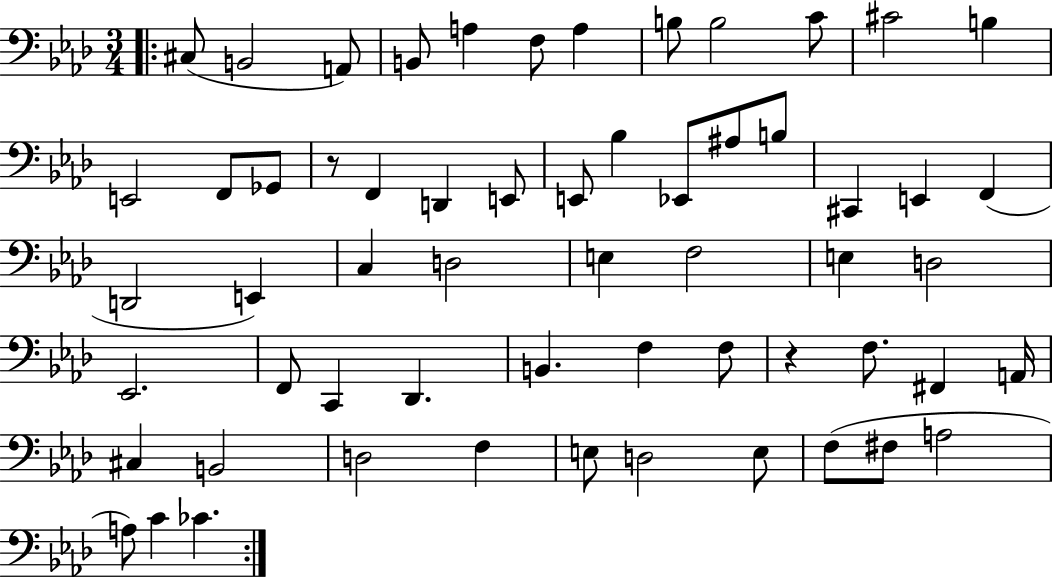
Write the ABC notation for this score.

X:1
T:
M:3/4
L:1/8
K:Ab clef=bass
|: (^C, =B,,4 =A,,) | =B,, =A,2 F, =A,2 | =B, =B,4 C | ^C4 =B,2 |
=E,,4 F,, _G,, | z F,,2 =D,,2 =E,, | =E,, B,2 _E,, ^A, =B, | ^C,,2 =E,,2 (F,,2 |
=D,,4 =E,,2) | C,2 =D,4 | =E,2 F,4 | =E,2 =D,4 |
E,,6 | F,, C,,2 D,,3 | =B,,3 F,2 F, | z2 F,3/2 ^F,,2 =A,,/2 |
^C,2 =B,,4 | =D,4 F,2 | =E, =D,4 =E, | (F, ^F, =A,4 |
=A,) C2 _C3 :|